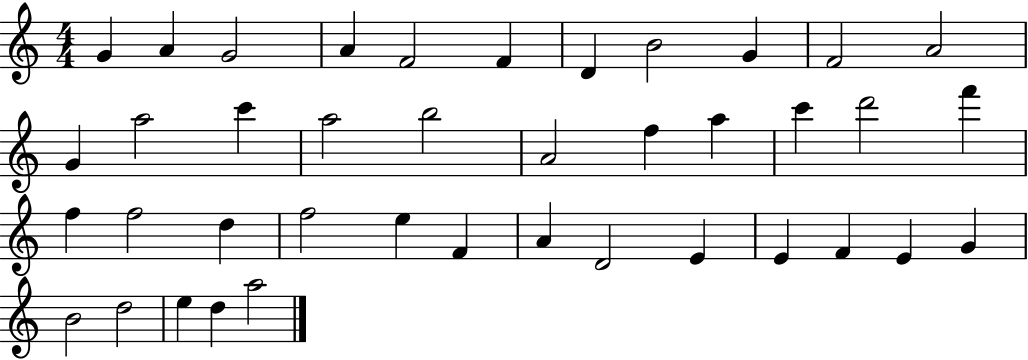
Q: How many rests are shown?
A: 0